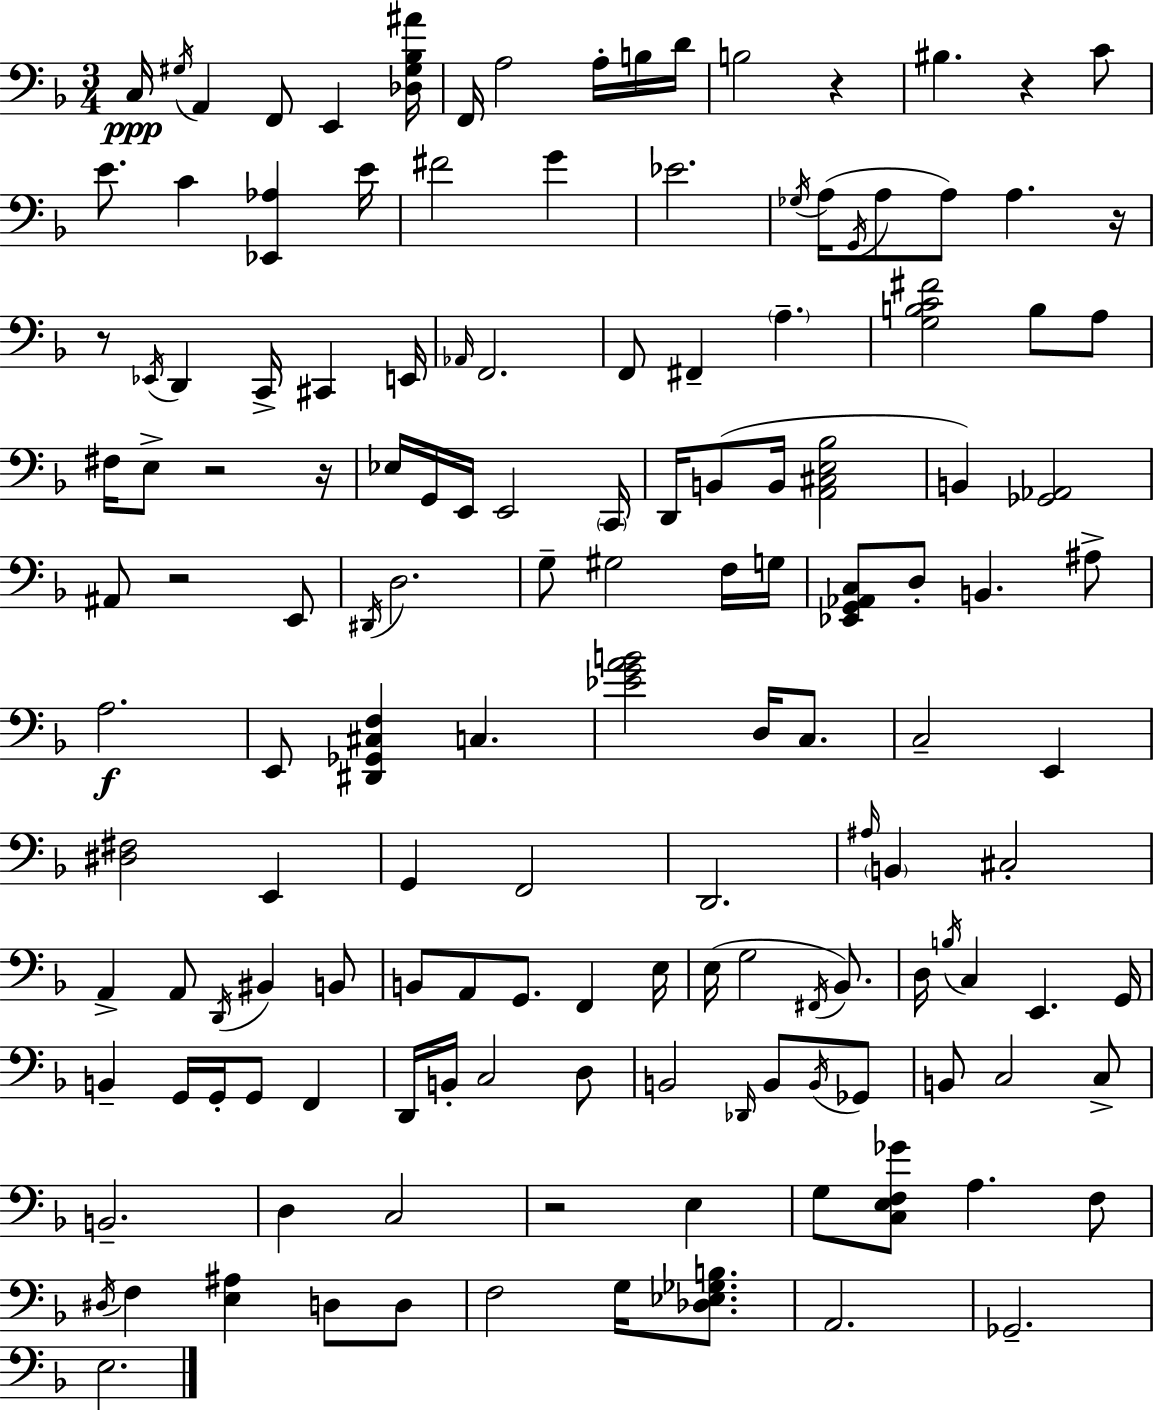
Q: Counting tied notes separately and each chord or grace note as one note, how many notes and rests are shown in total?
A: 145